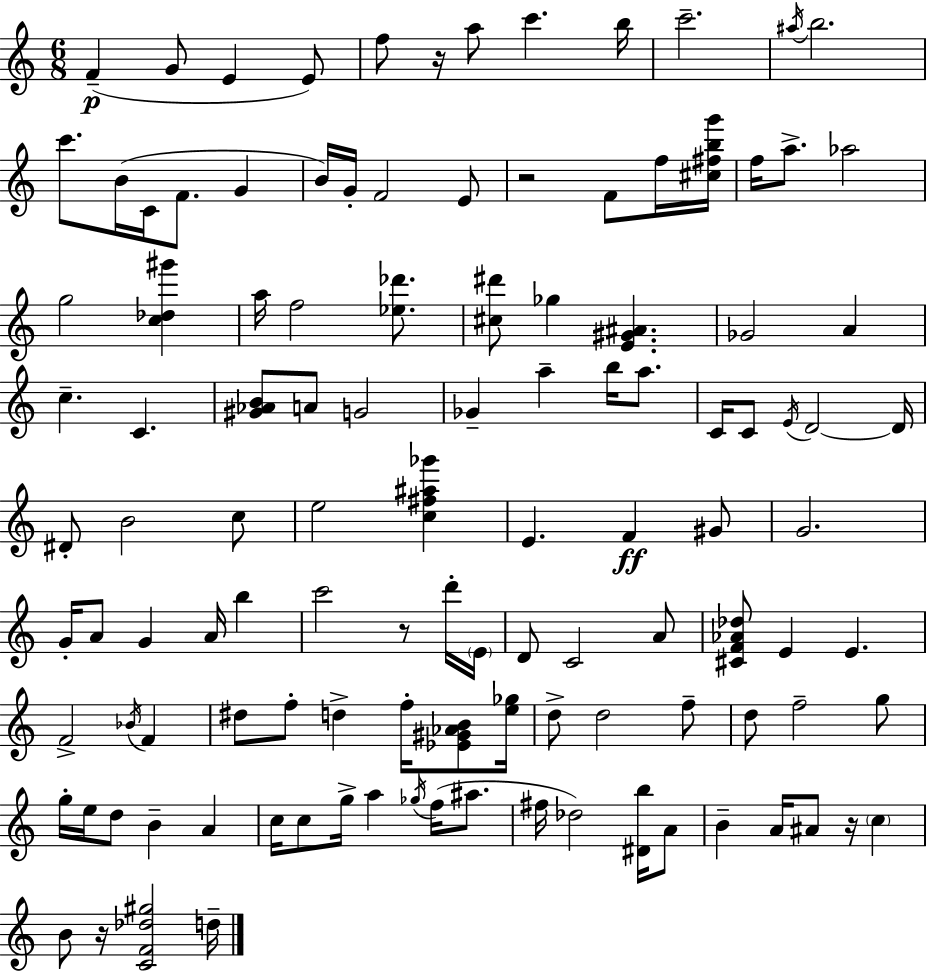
F4/q G4/e E4/q E4/e F5/e R/s A5/e C6/q. B5/s C6/h. {A#5/s} B5/h. C6/e. B4/s C4/s F4/e. G4/q B4/s G4/s F4/h E4/e R/h F4/e F5/s [C#5,F#5,B5,G6]/s F5/s A5/e. Ab5/h G5/h [C5,Db5,G#6]/q A5/s F5/h [Eb5,Db6]/e. [C#5,D#6]/e Gb5/q [E4,G#4,A#4]/q. Gb4/h A4/q C5/q. C4/q. [G#4,Ab4,B4]/e A4/e G4/h Gb4/q A5/q B5/s A5/e. C4/s C4/e {E4/s} D4/h D4/s D#4/e B4/h C5/e E5/h [C5,F#5,A#5,Gb6]/q E4/q. F4/q G#4/e G4/h. G4/s A4/e G4/q A4/s B5/q C6/h R/e D6/s E4/s D4/e C4/h A4/e [C#4,F4,Ab4,Db5]/e E4/q E4/q. F4/h {Bb4/s} F4/q D#5/e F5/e D5/q F5/s [Eb4,G#4,Ab4,B4]/e [E5,Gb5]/s D5/e D5/h F5/e D5/e F5/h G5/e G5/s E5/s D5/e B4/q A4/q C5/s C5/e G5/s A5/q {Gb5/s} F5/s A#5/e. F#5/s Db5/h [D#4,B5]/s A4/e B4/q A4/s A#4/e R/s C5/q B4/e R/s [C4,F4,Db5,G#5]/h D5/s